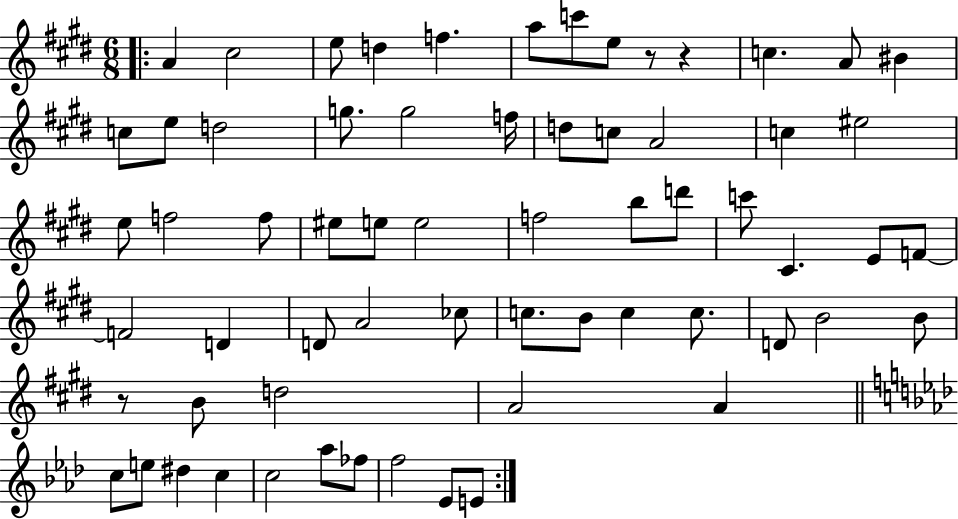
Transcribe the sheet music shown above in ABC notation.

X:1
T:
M:6/8
L:1/8
K:E
|: A2 c4 | e =d2 =f3 | a =c' e z z2 | =c3 A ^B2 |
=c e =d4 | =g3/2 =g4 =f/2 | =d =c A4 | =c2 ^e4 |
e =f4 =f | ^e =e =e4 | =f4 b =d' | =c' ^C3 E =F- |
=F4 =D2 | =D A4 _c | =c3/2 B =c2 =c3/2 | =D B4 B |
z B =d4 | A4 A2 ||
K:Fm
c =e ^d2 c2 | c4 a _f | f4 E =E :|